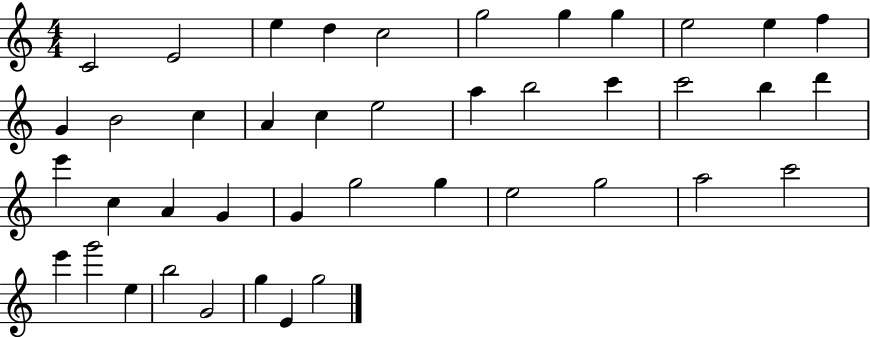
C4/h E4/h E5/q D5/q C5/h G5/h G5/q G5/q E5/h E5/q F5/q G4/q B4/h C5/q A4/q C5/q E5/h A5/q B5/h C6/q C6/h B5/q D6/q E6/q C5/q A4/q G4/q G4/q G5/h G5/q E5/h G5/h A5/h C6/h E6/q G6/h E5/q B5/h G4/h G5/q E4/q G5/h